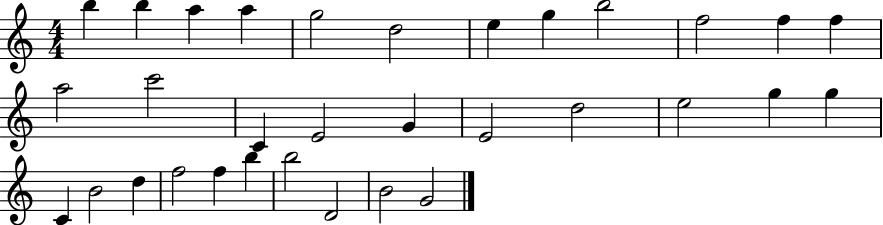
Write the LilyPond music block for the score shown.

{
  \clef treble
  \numericTimeSignature
  \time 4/4
  \key c \major
  b''4 b''4 a''4 a''4 | g''2 d''2 | e''4 g''4 b''2 | f''2 f''4 f''4 | \break a''2 c'''2 | c'4 e'2 g'4 | e'2 d''2 | e''2 g''4 g''4 | \break c'4 b'2 d''4 | f''2 f''4 b''4 | b''2 d'2 | b'2 g'2 | \break \bar "|."
}